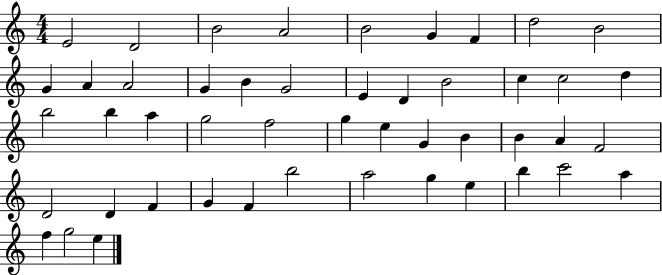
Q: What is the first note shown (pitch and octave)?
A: E4